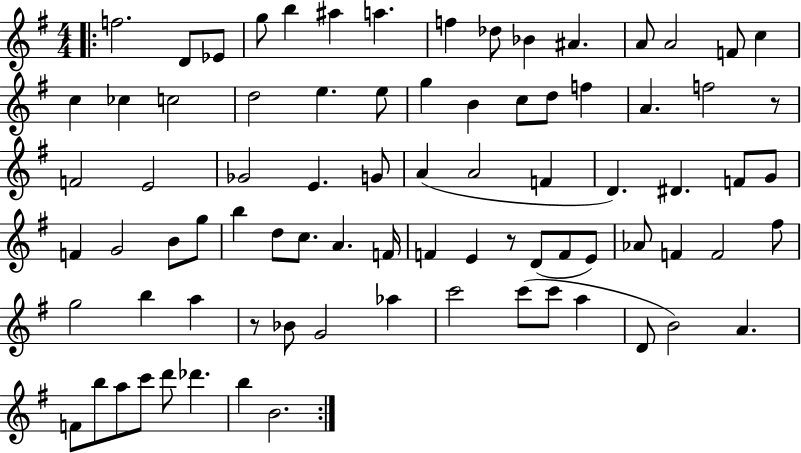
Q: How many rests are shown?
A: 3